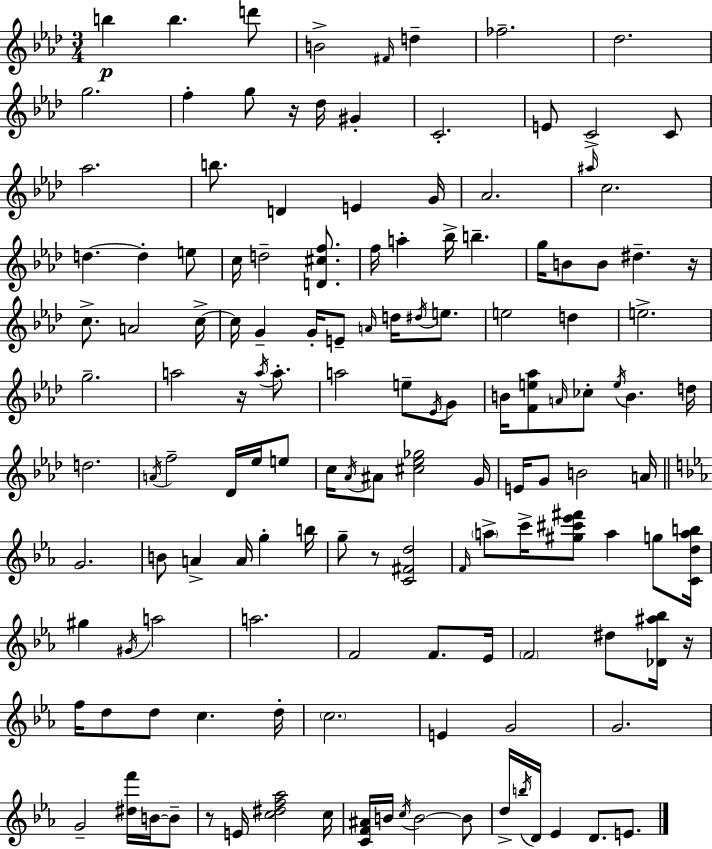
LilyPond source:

{
  \clef treble
  \numericTimeSignature
  \time 3/4
  \key f \minor
  b''4\p b''4. d'''8 | b'2-> \grace { fis'16 } d''4-- | fes''2.-- | des''2. | \break g''2. | f''4-. g''8 r16 des''16 gis'4-. | c'2.-. | e'8 c'2-> c'8 | \break aes''2. | b''8. d'4 e'4 g'16 | aes'2. | \grace { ais''16 } c''2. | \break d''4.~ d''4-. e''8 | c''16 d''2-- <d' cis'' f''>8. | f''16 a''4-. bes''16-> b''4.-- | g''16 b'8 b'8 dis''4.-- r16 | \break c''8.-> a'2 c''16->~ | c''16 g'4-- g'16-. e'8-- \grace { a'16 } d''16 \acciaccatura { dis''16 } e''8. | e''2 d''4 | e''2.-> | \break g''2.-- | a''2 r16 \acciaccatura { a''16 } a''8.-. | a''2 e''8-- \acciaccatura { ees'16 } g'8 | b'16 <f' e'' aes''>8 \grace { a'16 } ces''8-. \acciaccatura { e''16 } b'4. d''16 | \break d''2. | \acciaccatura { a'16 } f''2-- des'16 ees''16 e''8 | c''16 \acciaccatura { aes'16 } ais'8 <cis'' ees'' ges''>2 g'16 | e'16 g'8 b'2 a'16 | \break \bar "||" \break \key c \minor g'2. | b'8 a'4-> a'16 g''4-. b''16 | g''8-- r8 <c' fis' d''>2 | \grace { f'16 } \parenthesize a''8-> c'''16-> <gis'' cis''' ees''' fis'''>8 a''4 g''8 <c' d'' a'' b''>16 | \break gis''4 \acciaccatura { gis'16 } a''2 | a''2. | f'2 f'8. ees'16 | \parenthesize f'2 dis''8 <des' ais'' bes''>16 r16 | \break f''16 d''8 d''8 c''4. d''16-. | \parenthesize c''2. | e'4 g'2 | g'2. | \break g'2-- <dis'' f'''>16 b'16~ b'8-- | r8 e'16 <c'' dis'' f'' aes''>2 c''16 | <c' f' ais'>16 b'16 \acciaccatura { c''16 } b'2~ b'8 | d''16-> \acciaccatura { b''16 } d'16 ees'4 d'8. e'8. | \break \bar "|."
}